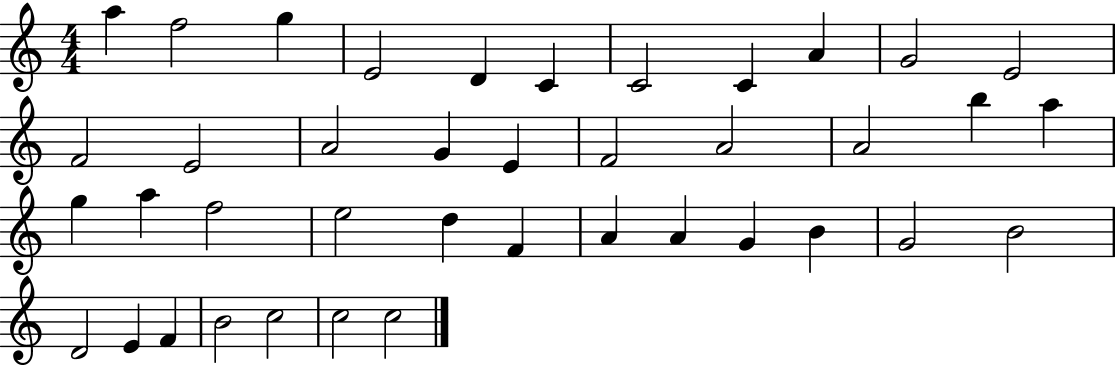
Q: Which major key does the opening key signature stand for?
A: C major